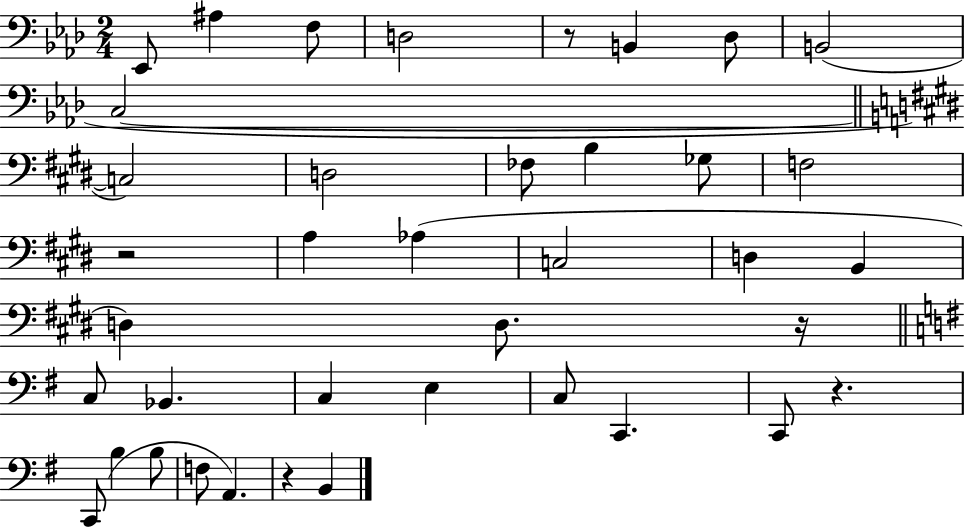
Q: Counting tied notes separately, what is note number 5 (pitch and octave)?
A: B2